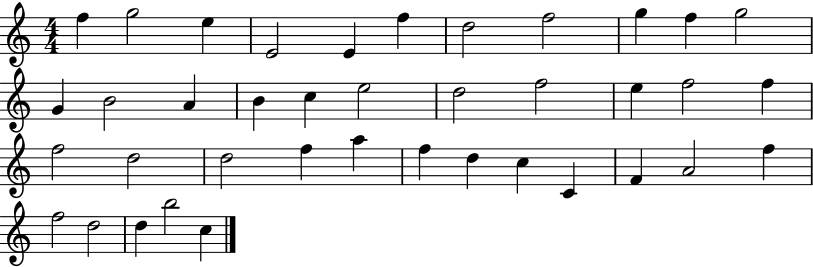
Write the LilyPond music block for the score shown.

{
  \clef treble
  \numericTimeSignature
  \time 4/4
  \key c \major
  f''4 g''2 e''4 | e'2 e'4 f''4 | d''2 f''2 | g''4 f''4 g''2 | \break g'4 b'2 a'4 | b'4 c''4 e''2 | d''2 f''2 | e''4 f''2 f''4 | \break f''2 d''2 | d''2 f''4 a''4 | f''4 d''4 c''4 c'4 | f'4 a'2 f''4 | \break f''2 d''2 | d''4 b''2 c''4 | \bar "|."
}